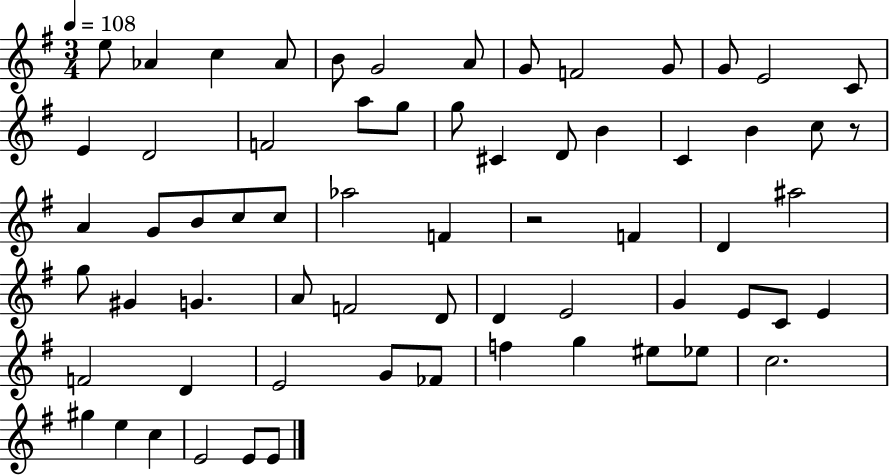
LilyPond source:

{
  \clef treble
  \numericTimeSignature
  \time 3/4
  \key g \major
  \tempo 4 = 108
  e''8 aes'4 c''4 aes'8 | b'8 g'2 a'8 | g'8 f'2 g'8 | g'8 e'2 c'8 | \break e'4 d'2 | f'2 a''8 g''8 | g''8 cis'4 d'8 b'4 | c'4 b'4 c''8 r8 | \break a'4 g'8 b'8 c''8 c''8 | aes''2 f'4 | r2 f'4 | d'4 ais''2 | \break g''8 gis'4 g'4. | a'8 f'2 d'8 | d'4 e'2 | g'4 e'8 c'8 e'4 | \break f'2 d'4 | e'2 g'8 fes'8 | f''4 g''4 eis''8 ees''8 | c''2. | \break gis''4 e''4 c''4 | e'2 e'8 e'8 | \bar "|."
}